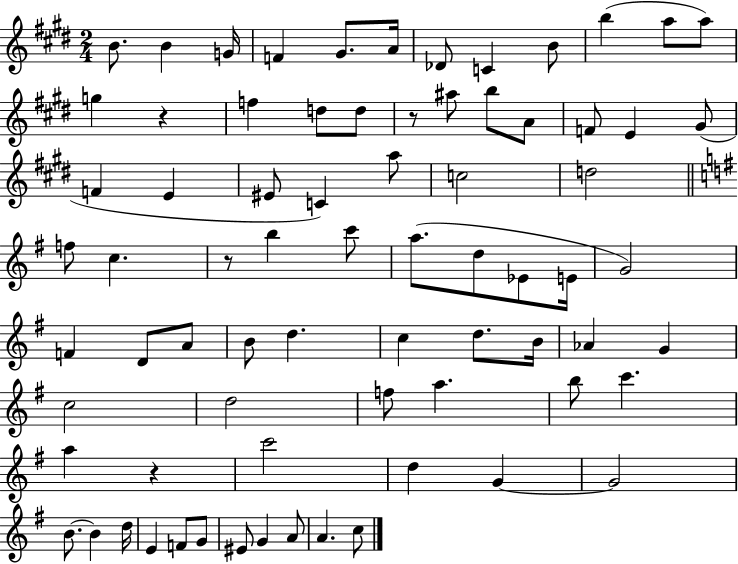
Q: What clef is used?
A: treble